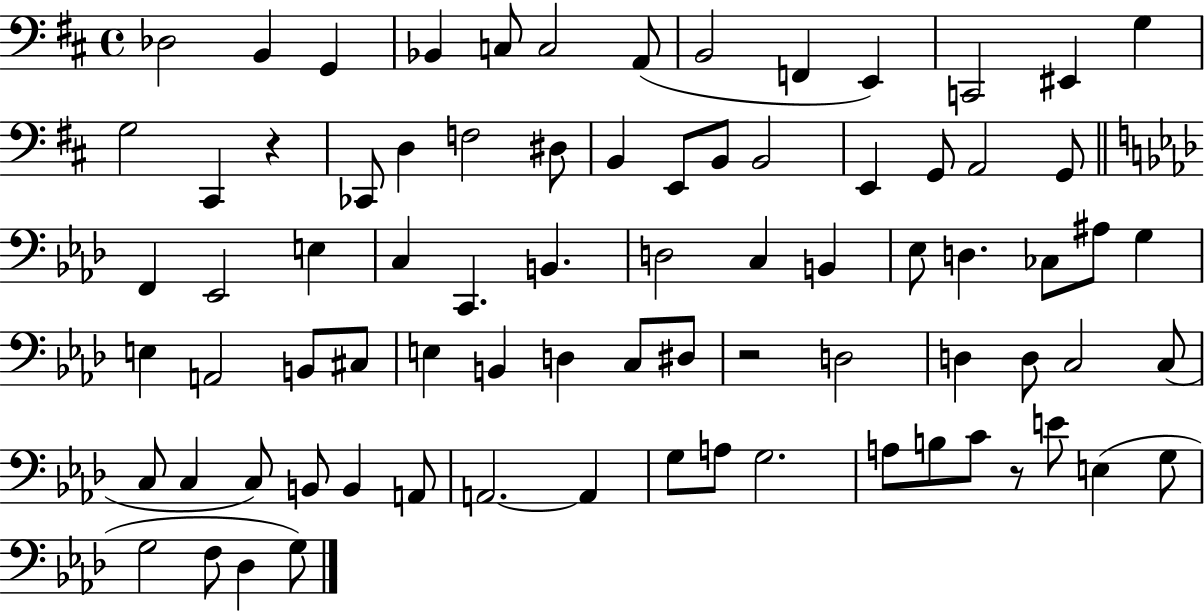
X:1
T:
M:C
L:1/8
K:D clef=bass
_D,4 B,,2 G,,2 | _B,,2 =C, =C,4 (A,, | B,,4 =F,,2 E,,2) | =C,,4 ^E,,2 G,2 |
G,4 C,,2 z2 | _C,, D,2 =F,4 ^D, | B,,2 E,, B,, B,,4 | E,,2 G,, A,,4 G,, ||
K:Fm clef=bass
F,,2 E,,4 =E,2 | C,2 C,,3 =B,,3 | =D,4 C,2 =B,,2 | E, =D,3 _C, ^A, G,2 |
=E,2 =A,,4 =B,, ^C, | =E,2 =B,,2 =D,2 C, ^D, | z4 =D,4 | =D,2 =D, C,4 (C, |
C, C,2 C,) =B,, =B,,2 =A,, | =A,,6- =A,,2 | G, =A, G,6 | =A, =B, C z =E (=E,2 G, |
G,4 F, D,2 G,) |]